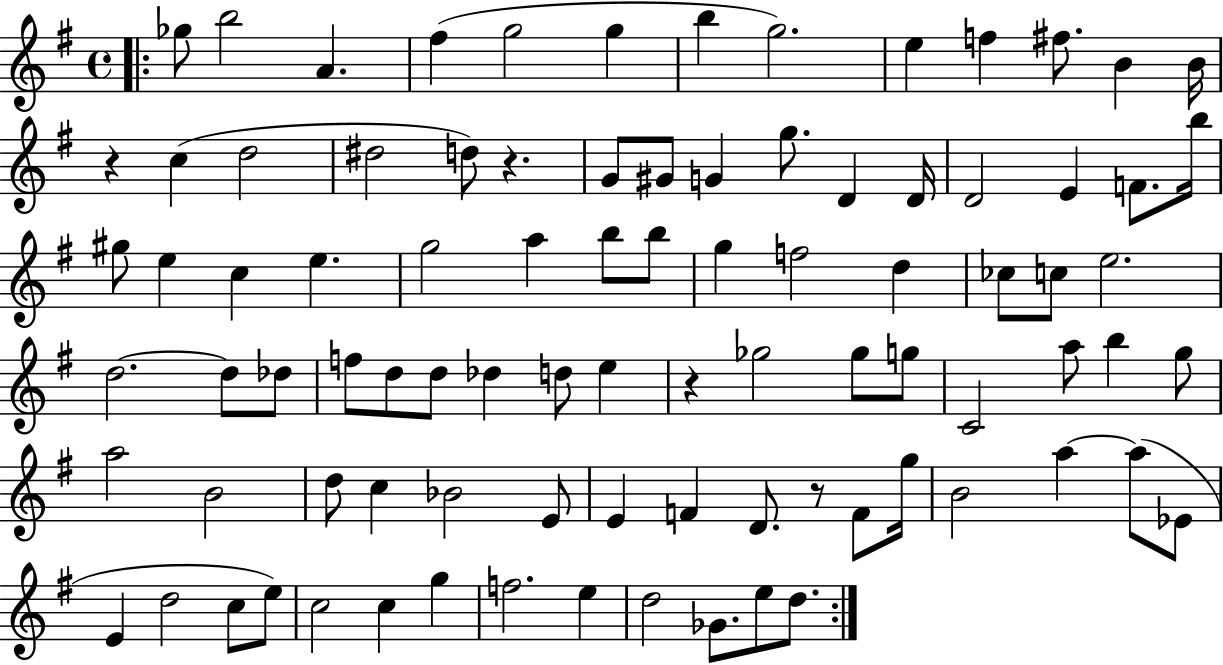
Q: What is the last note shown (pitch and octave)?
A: D5